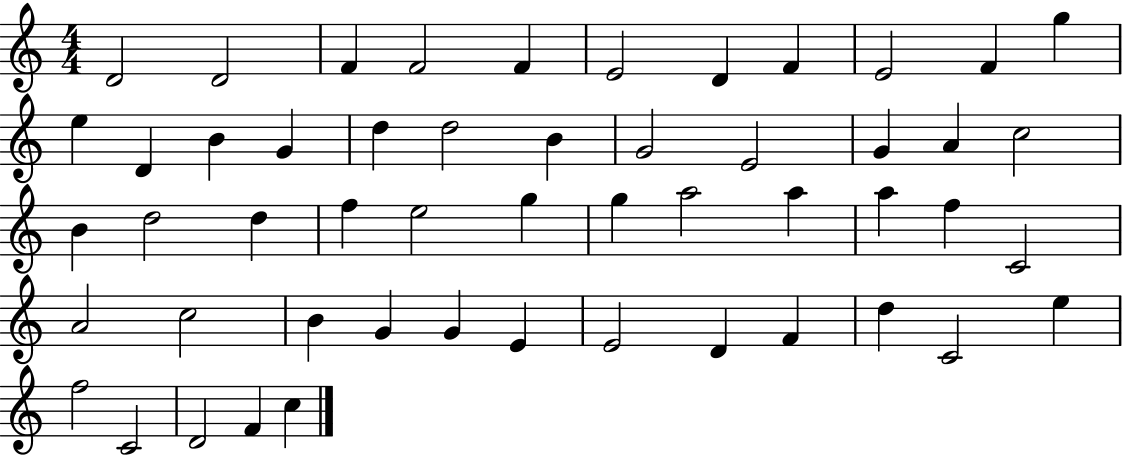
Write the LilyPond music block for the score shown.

{
  \clef treble
  \numericTimeSignature
  \time 4/4
  \key c \major
  d'2 d'2 | f'4 f'2 f'4 | e'2 d'4 f'4 | e'2 f'4 g''4 | \break e''4 d'4 b'4 g'4 | d''4 d''2 b'4 | g'2 e'2 | g'4 a'4 c''2 | \break b'4 d''2 d''4 | f''4 e''2 g''4 | g''4 a''2 a''4 | a''4 f''4 c'2 | \break a'2 c''2 | b'4 g'4 g'4 e'4 | e'2 d'4 f'4 | d''4 c'2 e''4 | \break f''2 c'2 | d'2 f'4 c''4 | \bar "|."
}